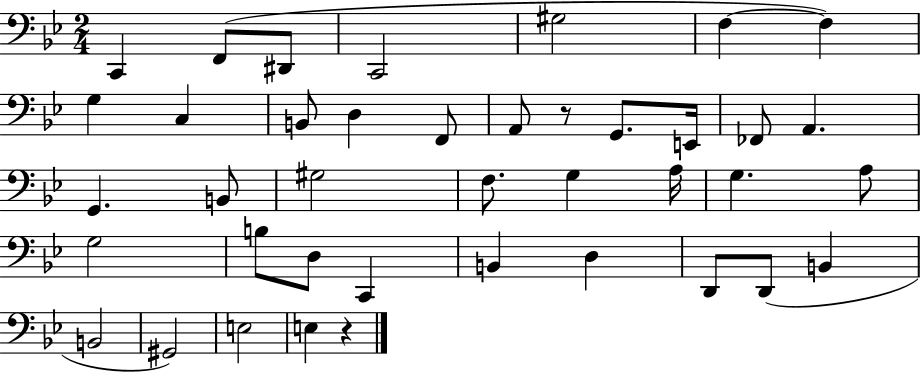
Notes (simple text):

C2/q F2/e D#2/e C2/h G#3/h F3/q F3/q G3/q C3/q B2/e D3/q F2/e A2/e R/e G2/e. E2/s Fb2/e A2/q. G2/q. B2/e G#3/h F3/e. G3/q A3/s G3/q. A3/e G3/h B3/e D3/e C2/q B2/q D3/q D2/e D2/e B2/q B2/h G#2/h E3/h E3/q R/q